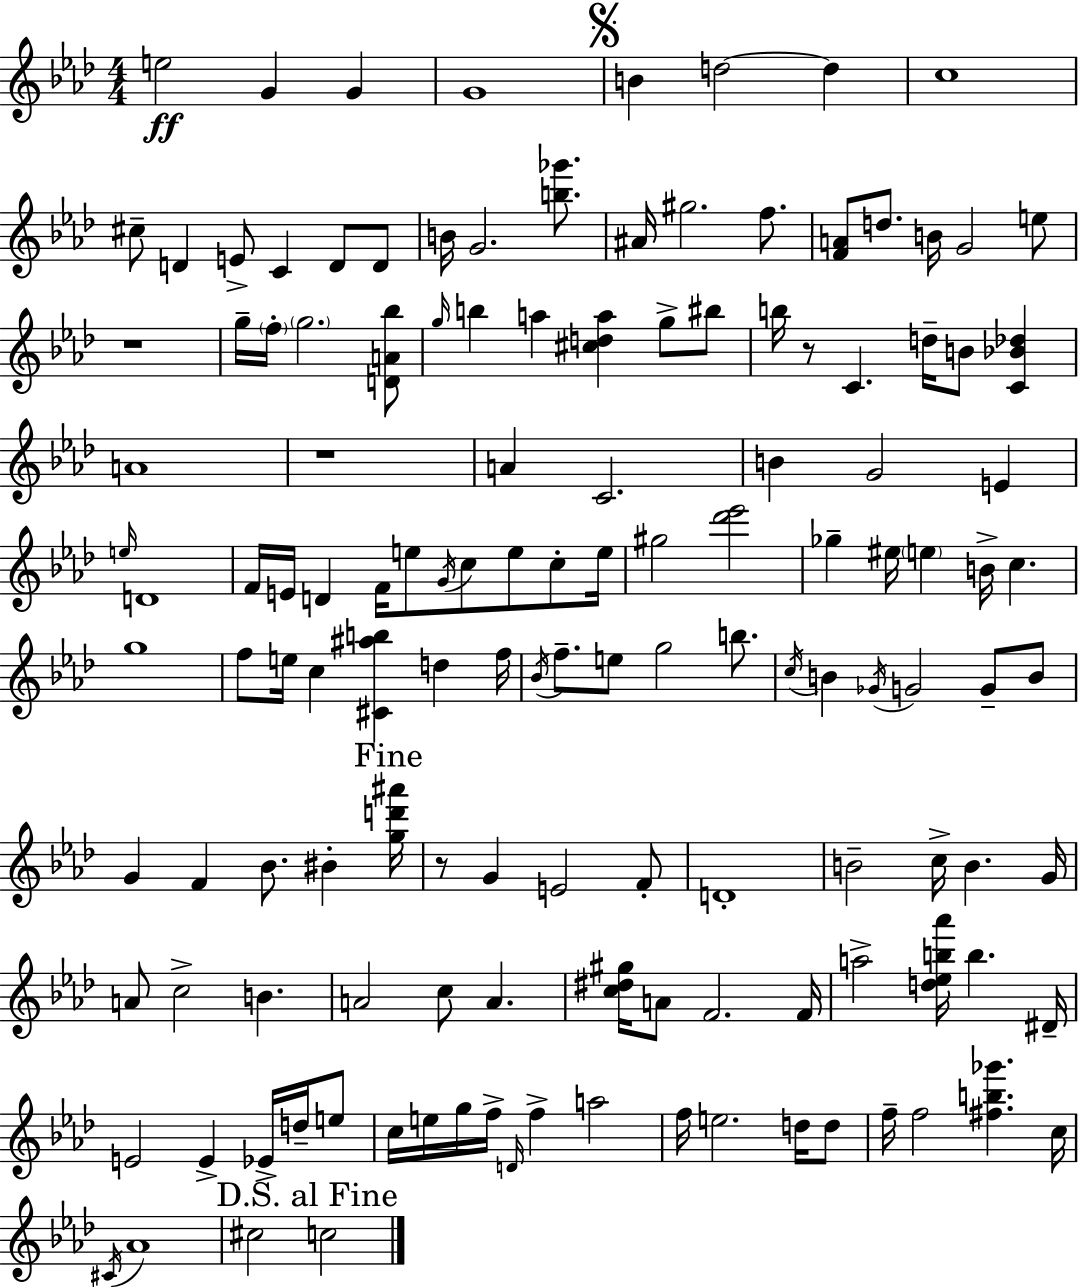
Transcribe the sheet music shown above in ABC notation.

X:1
T:
M:4/4
L:1/8
K:Fm
!ff!=e4 G2 G2 | G8 !segno!| =B2 =d4- =d2 | c8 |
!tenuto!^c =D2 !accent!=E =C2 =D =D | =B/2 G6 [=b_g']3/2 | ^A/2 ^g6 f3/2 | [F=A] =d3/2 =B/2 G4 =e |
z8 | !tenuto!g/2 .f/2 g6 [=D=Ab] | {g/2} =b2 =a2 [^c=d=a]2 !accent!g ^b | =b/2 z C3 !tenuto!=d/2 =B [C_B_d]2 |
=A8 | z8 | =A2 C6 | =B2 G4 =E2 |
{=e/2} =D8 | F/2 =E/2 =D2 F/2 =e {/G/2} c =e .c =e/2 | ^g4 [d'e']4 | !tenuto!_g2 ^e/2 =e2 !accent!=B/2 c3 |
g8 | f =e/2 c2 [^C^a=b]2 =d2 f/2 | {/B/2} !tenuto!f3/2 =e g4 =b3/2 | {/c/2} =B2 {/_G/2} =G4 !tenuto!=G =B |
G2 F2 B3/2 .^B2 [g=d'^a']/2 "^Fine"| z G2 =E4 .F | .=D8 | !tenuto!=B4 !accent!c/2 =B3 G/2 |
=A !accent!c4 =B3 | =A4 c =A3 | [c^d^g]/2 =A F6 F/2 | !accent!=a4 [=de=b_a']/2 =b3 !tenuto!^D/2 |
=E4 !accent!=E2 !accent!_E/2 !tenuto!=d/2 =e | c/2 =e/2 g/2 !accent!f/2 {=D/2} !accent!f2 =a4 | f/2 =e6 =d/2 =d | !tenuto!f/2 f4 [^f=b_g']3 c/2 |
{/^C/2} A8 | ^c4 =c4 "^D.S. al Fine"|]